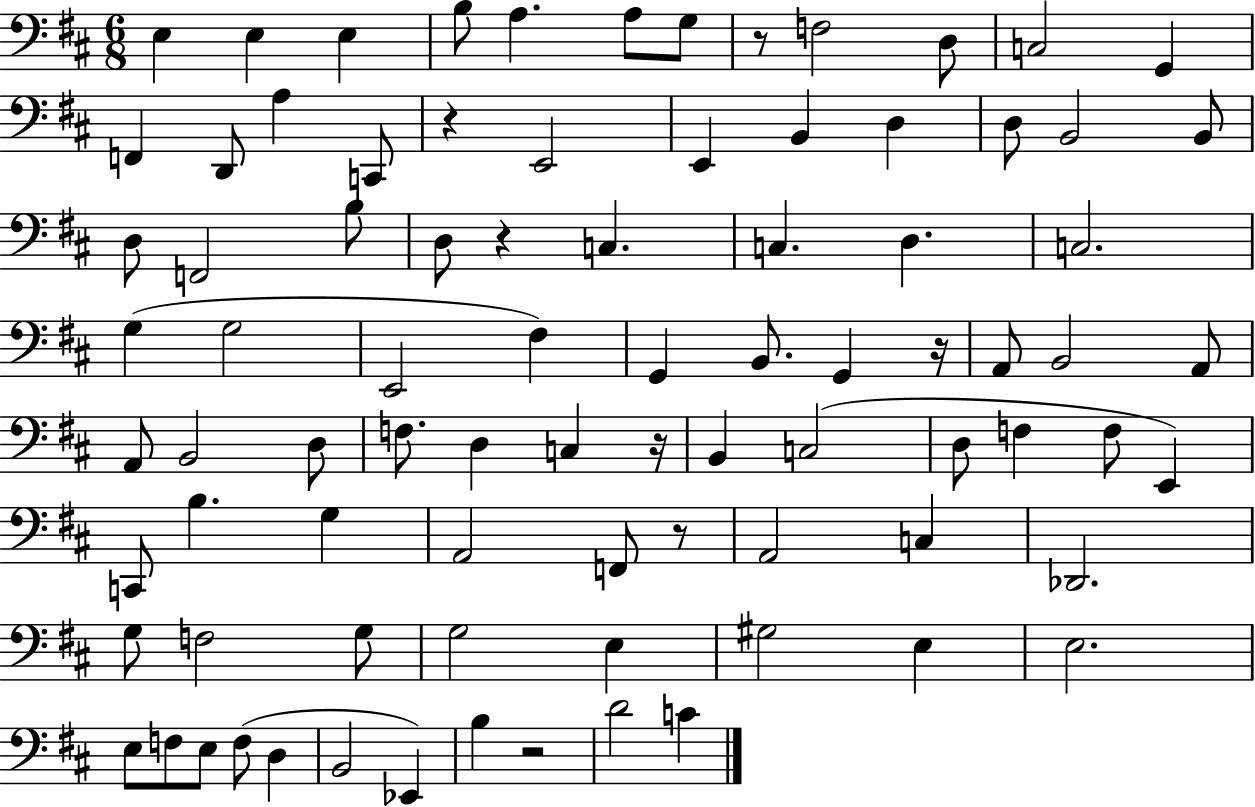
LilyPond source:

{
  \clef bass
  \numericTimeSignature
  \time 6/8
  \key d \major
  e4 e4 e4 | b8 a4. a8 g8 | r8 f2 d8 | c2 g,4 | \break f,4 d,8 a4 c,8 | r4 e,2 | e,4 b,4 d4 | d8 b,2 b,8 | \break d8 f,2 b8 | d8 r4 c4. | c4. d4. | c2. | \break g4( g2 | e,2 fis4) | g,4 b,8. g,4 r16 | a,8 b,2 a,8 | \break a,8 b,2 d8 | f8. d4 c4 r16 | b,4 c2( | d8 f4 f8 e,4) | \break c,8 b4. g4 | a,2 f,8 r8 | a,2 c4 | des,2. | \break g8 f2 g8 | g2 e4 | gis2 e4 | e2. | \break e8 f8 e8 f8( d4 | b,2 ees,4) | b4 r2 | d'2 c'4 | \break \bar "|."
}